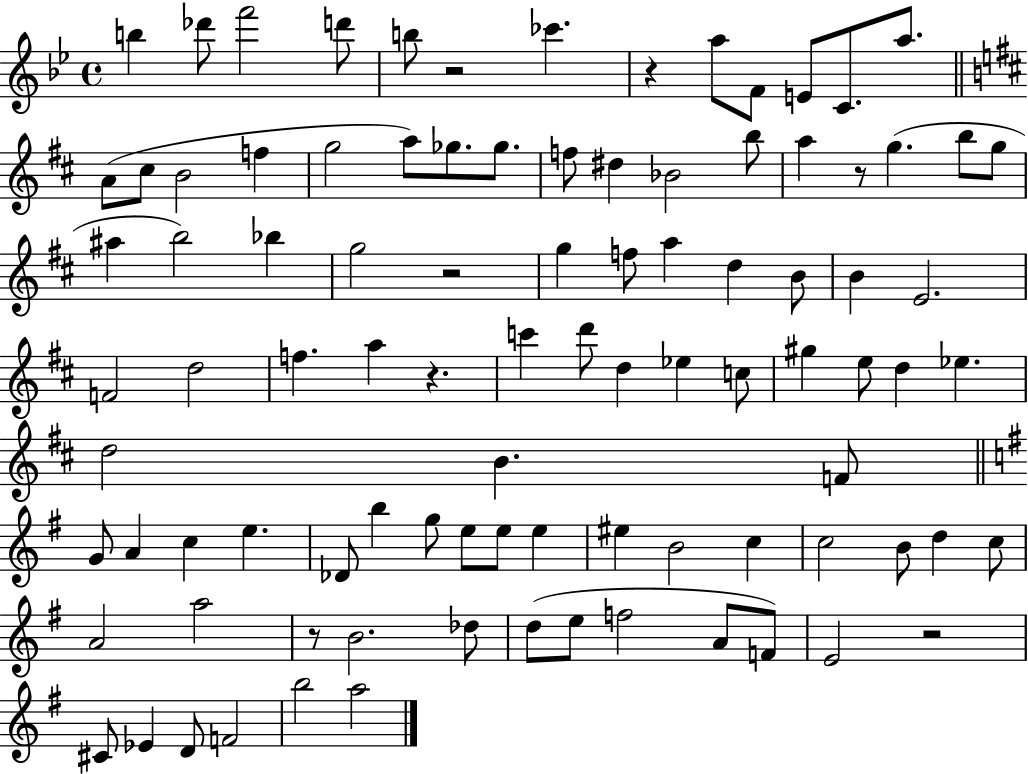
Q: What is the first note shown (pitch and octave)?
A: B5